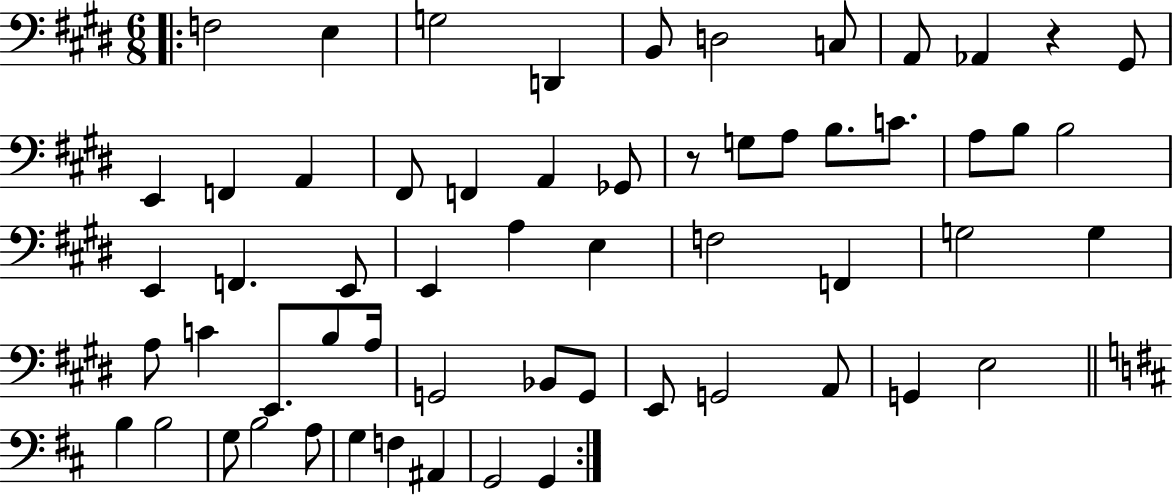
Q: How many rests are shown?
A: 2